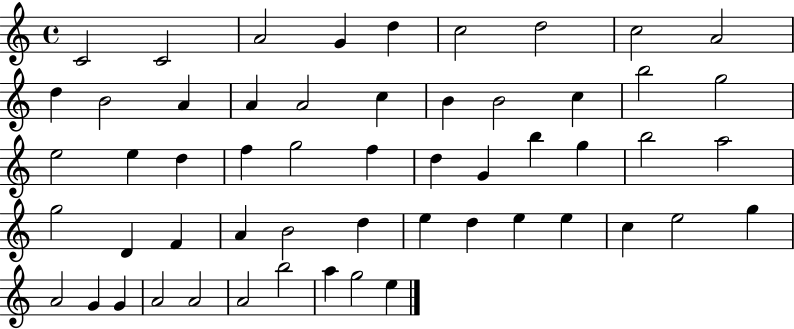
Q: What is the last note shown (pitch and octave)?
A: E5